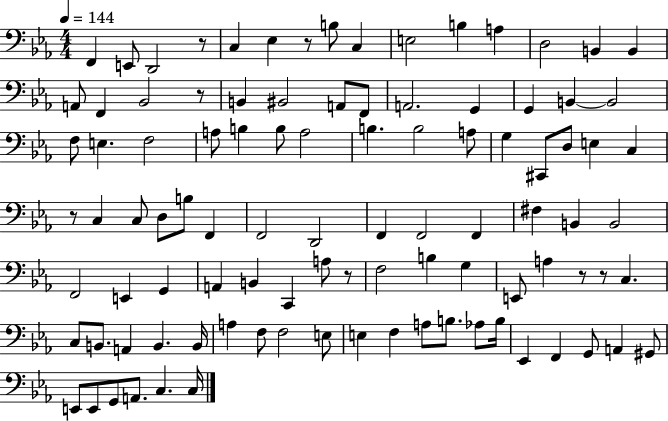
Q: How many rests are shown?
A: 7